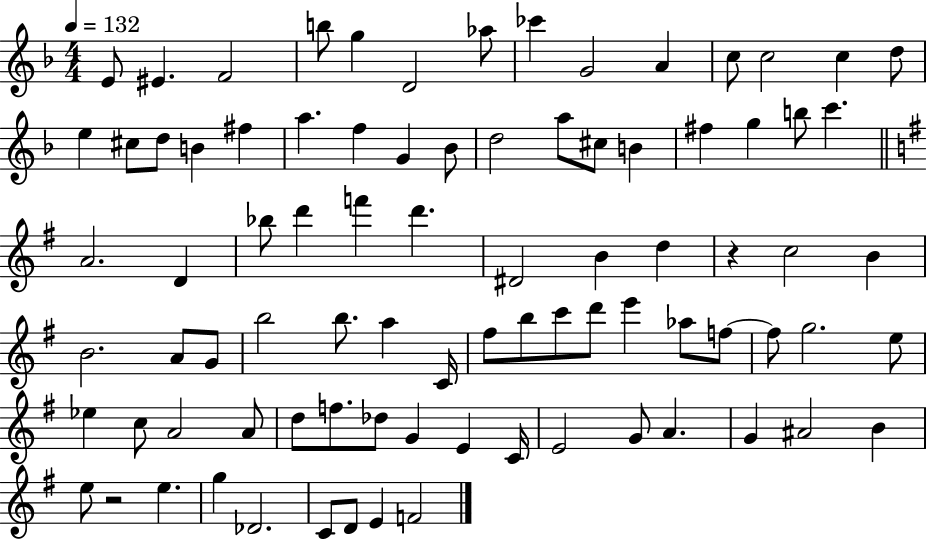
{
  \clef treble
  \numericTimeSignature
  \time 4/4
  \key f \major
  \tempo 4 = 132
  e'8 eis'4. f'2 | b''8 g''4 d'2 aes''8 | ces'''4 g'2 a'4 | c''8 c''2 c''4 d''8 | \break e''4 cis''8 d''8 b'4 fis''4 | a''4. f''4 g'4 bes'8 | d''2 a''8 cis''8 b'4 | fis''4 g''4 b''8 c'''4. | \break \bar "||" \break \key g \major a'2. d'4 | bes''8 d'''4 f'''4 d'''4. | dis'2 b'4 d''4 | r4 c''2 b'4 | \break b'2. a'8 g'8 | b''2 b''8. a''4 c'16 | fis''8 b''8 c'''8 d'''8 e'''4 aes''8 f''8~ | f''8 g''2. e''8 | \break ees''4 c''8 a'2 a'8 | d''8 f''8. des''8 g'4 e'4 c'16 | e'2 g'8 a'4. | g'4 ais'2 b'4 | \break e''8 r2 e''4. | g''4 des'2. | c'8 d'8 e'4 f'2 | \bar "|."
}